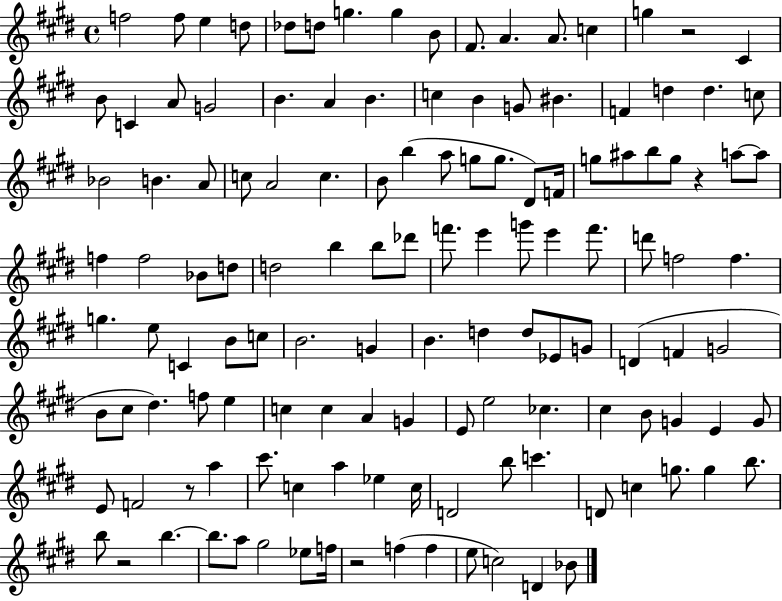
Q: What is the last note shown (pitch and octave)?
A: Bb4